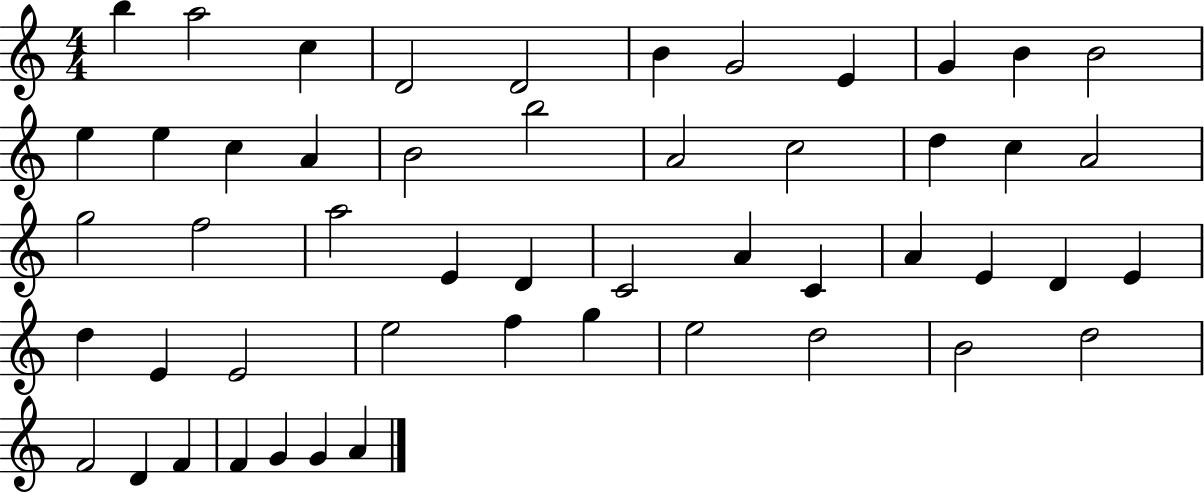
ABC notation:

X:1
T:
M:4/4
L:1/8
K:C
b2 a4 c2 | D4 D4 | B2 G4 E2 | G2 B2 B4 |
e2 e2 c2 A2 | B4 b4 | A4 c4 | d2 c2 A4 |
g4 f4 | a4 E2 D2 | C4 A2 C2 | A2 E2 D2 E2 |
d2 E2 E4 | e4 f2 g2 | e4 d4 | B4 d4 |
F4 D2 F2 | F2 G2 G2 A2 |]